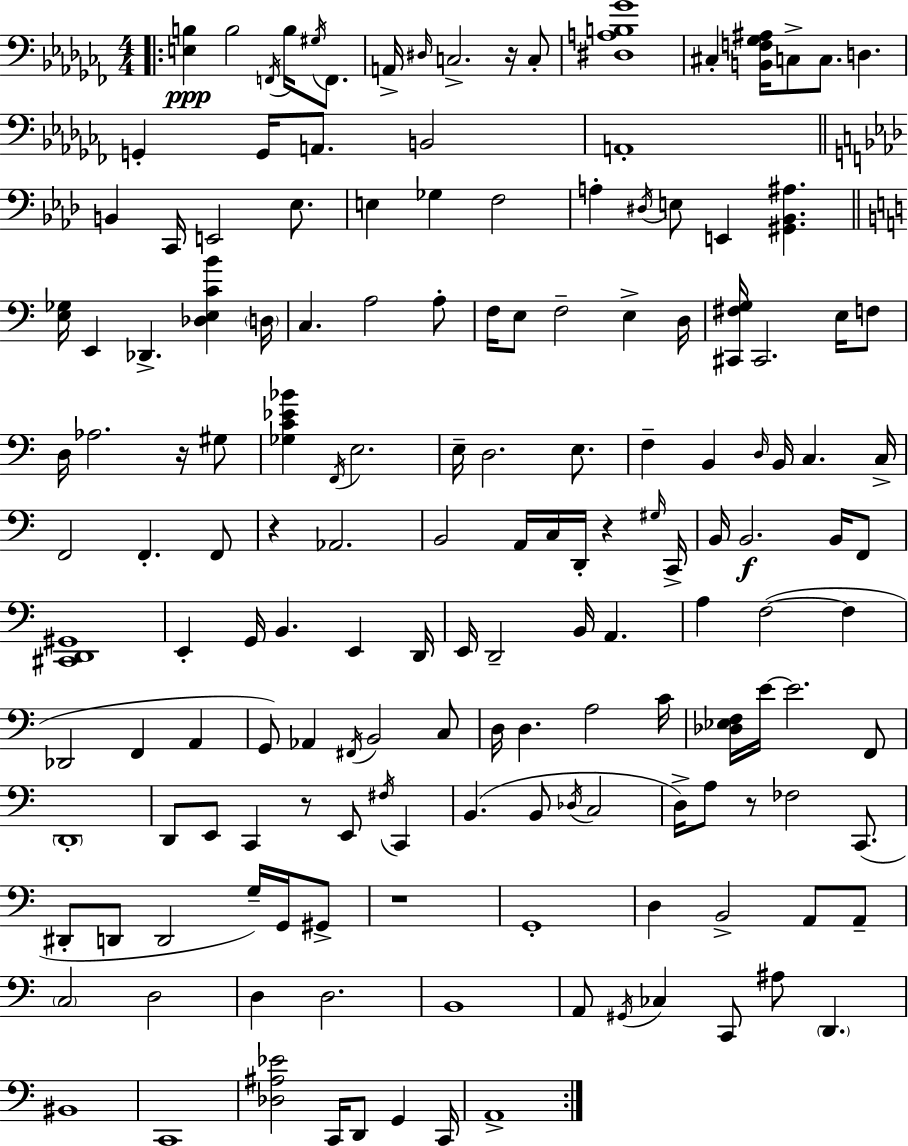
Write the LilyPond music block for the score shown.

{
  \clef bass
  \numericTimeSignature
  \time 4/4
  \key aes \minor
  \repeat volta 2 { \bar ".|:" <e b>4\ppp b2 \acciaccatura { f,16 } b16 \acciaccatura { gis16 } f,8. | a,16-> \grace { dis16 } c2.-> r16 c8-. | <dis a b ges'>1 | cis4-. <b, f ges ais>16 c8-> c8. d4. | \break g,4-. g,16 a,8. b,2 | a,1-. | \bar "||" \break \key aes \major b,4 c,16 e,2 ees8. | e4 ges4 f2 | a4-. \acciaccatura { dis16 } e8 e,4 <gis, bes, ais>4. | \bar "||" \break \key c \major <e ges>16 e,4 des,4.-> <des e c' b'>4 \parenthesize d16 | c4. a2 a8-. | f16 e8 f2-- e4-> d16 | <cis, fis g>16 cis,2. e16 f8 | \break d16 aes2. r16 gis8 | <ges c' ees' bes'>4 \acciaccatura { f,16 } e2. | e16-- d2. e8. | f4-- b,4 \grace { d16 } b,16 c4. c16-> | \break f,2 f,4.-. f,8 | r4 aes,2. | b,2 a,16 c16 d,16-. r4 \grace { gis16 } c,16-> | b,16 b,2.\f b,16 f,8 | \break <cis, d, gis,>1 | e,4-. g,16 b,4. e,4 d,16 | e,16 d,2-- b,16 a,4. | a4 f2~( f4 | \break des,2 f,4 a,4 | g,8) aes,4 \acciaccatura { fis,16 } b,2 c8 | d16 d4. a2 c'16 | <des ees f>16 e'16~ e'2. f,8 | \break \parenthesize d,1-. | d,8 e,8 c,4 r8 e,8 \acciaccatura { fis16 } c,4 | b,4.( b,8 \acciaccatura { des16 } c2 | d16->) a8 r8 fes2 c,8.( | \break dis,8-. d,8 d,2 g16--) g,16 gis,8-> | r1 | g,1-. | d4 b,2-> a,8 a,8-- | \break \parenthesize c2 d2 | d4 d2. | b,1 | a,8 \acciaccatura { gis,16 } ces4 c,8 ais8 \parenthesize d,4. | \break bis,1 | c,1 | <des ais ees'>2 c,16 d,8 g,4 c,16 | a,1-> | \break }
}